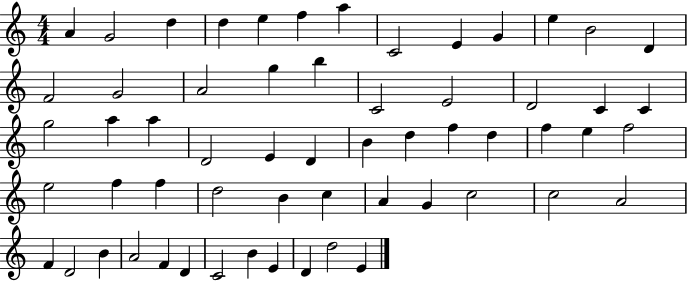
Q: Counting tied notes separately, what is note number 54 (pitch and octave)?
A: C4